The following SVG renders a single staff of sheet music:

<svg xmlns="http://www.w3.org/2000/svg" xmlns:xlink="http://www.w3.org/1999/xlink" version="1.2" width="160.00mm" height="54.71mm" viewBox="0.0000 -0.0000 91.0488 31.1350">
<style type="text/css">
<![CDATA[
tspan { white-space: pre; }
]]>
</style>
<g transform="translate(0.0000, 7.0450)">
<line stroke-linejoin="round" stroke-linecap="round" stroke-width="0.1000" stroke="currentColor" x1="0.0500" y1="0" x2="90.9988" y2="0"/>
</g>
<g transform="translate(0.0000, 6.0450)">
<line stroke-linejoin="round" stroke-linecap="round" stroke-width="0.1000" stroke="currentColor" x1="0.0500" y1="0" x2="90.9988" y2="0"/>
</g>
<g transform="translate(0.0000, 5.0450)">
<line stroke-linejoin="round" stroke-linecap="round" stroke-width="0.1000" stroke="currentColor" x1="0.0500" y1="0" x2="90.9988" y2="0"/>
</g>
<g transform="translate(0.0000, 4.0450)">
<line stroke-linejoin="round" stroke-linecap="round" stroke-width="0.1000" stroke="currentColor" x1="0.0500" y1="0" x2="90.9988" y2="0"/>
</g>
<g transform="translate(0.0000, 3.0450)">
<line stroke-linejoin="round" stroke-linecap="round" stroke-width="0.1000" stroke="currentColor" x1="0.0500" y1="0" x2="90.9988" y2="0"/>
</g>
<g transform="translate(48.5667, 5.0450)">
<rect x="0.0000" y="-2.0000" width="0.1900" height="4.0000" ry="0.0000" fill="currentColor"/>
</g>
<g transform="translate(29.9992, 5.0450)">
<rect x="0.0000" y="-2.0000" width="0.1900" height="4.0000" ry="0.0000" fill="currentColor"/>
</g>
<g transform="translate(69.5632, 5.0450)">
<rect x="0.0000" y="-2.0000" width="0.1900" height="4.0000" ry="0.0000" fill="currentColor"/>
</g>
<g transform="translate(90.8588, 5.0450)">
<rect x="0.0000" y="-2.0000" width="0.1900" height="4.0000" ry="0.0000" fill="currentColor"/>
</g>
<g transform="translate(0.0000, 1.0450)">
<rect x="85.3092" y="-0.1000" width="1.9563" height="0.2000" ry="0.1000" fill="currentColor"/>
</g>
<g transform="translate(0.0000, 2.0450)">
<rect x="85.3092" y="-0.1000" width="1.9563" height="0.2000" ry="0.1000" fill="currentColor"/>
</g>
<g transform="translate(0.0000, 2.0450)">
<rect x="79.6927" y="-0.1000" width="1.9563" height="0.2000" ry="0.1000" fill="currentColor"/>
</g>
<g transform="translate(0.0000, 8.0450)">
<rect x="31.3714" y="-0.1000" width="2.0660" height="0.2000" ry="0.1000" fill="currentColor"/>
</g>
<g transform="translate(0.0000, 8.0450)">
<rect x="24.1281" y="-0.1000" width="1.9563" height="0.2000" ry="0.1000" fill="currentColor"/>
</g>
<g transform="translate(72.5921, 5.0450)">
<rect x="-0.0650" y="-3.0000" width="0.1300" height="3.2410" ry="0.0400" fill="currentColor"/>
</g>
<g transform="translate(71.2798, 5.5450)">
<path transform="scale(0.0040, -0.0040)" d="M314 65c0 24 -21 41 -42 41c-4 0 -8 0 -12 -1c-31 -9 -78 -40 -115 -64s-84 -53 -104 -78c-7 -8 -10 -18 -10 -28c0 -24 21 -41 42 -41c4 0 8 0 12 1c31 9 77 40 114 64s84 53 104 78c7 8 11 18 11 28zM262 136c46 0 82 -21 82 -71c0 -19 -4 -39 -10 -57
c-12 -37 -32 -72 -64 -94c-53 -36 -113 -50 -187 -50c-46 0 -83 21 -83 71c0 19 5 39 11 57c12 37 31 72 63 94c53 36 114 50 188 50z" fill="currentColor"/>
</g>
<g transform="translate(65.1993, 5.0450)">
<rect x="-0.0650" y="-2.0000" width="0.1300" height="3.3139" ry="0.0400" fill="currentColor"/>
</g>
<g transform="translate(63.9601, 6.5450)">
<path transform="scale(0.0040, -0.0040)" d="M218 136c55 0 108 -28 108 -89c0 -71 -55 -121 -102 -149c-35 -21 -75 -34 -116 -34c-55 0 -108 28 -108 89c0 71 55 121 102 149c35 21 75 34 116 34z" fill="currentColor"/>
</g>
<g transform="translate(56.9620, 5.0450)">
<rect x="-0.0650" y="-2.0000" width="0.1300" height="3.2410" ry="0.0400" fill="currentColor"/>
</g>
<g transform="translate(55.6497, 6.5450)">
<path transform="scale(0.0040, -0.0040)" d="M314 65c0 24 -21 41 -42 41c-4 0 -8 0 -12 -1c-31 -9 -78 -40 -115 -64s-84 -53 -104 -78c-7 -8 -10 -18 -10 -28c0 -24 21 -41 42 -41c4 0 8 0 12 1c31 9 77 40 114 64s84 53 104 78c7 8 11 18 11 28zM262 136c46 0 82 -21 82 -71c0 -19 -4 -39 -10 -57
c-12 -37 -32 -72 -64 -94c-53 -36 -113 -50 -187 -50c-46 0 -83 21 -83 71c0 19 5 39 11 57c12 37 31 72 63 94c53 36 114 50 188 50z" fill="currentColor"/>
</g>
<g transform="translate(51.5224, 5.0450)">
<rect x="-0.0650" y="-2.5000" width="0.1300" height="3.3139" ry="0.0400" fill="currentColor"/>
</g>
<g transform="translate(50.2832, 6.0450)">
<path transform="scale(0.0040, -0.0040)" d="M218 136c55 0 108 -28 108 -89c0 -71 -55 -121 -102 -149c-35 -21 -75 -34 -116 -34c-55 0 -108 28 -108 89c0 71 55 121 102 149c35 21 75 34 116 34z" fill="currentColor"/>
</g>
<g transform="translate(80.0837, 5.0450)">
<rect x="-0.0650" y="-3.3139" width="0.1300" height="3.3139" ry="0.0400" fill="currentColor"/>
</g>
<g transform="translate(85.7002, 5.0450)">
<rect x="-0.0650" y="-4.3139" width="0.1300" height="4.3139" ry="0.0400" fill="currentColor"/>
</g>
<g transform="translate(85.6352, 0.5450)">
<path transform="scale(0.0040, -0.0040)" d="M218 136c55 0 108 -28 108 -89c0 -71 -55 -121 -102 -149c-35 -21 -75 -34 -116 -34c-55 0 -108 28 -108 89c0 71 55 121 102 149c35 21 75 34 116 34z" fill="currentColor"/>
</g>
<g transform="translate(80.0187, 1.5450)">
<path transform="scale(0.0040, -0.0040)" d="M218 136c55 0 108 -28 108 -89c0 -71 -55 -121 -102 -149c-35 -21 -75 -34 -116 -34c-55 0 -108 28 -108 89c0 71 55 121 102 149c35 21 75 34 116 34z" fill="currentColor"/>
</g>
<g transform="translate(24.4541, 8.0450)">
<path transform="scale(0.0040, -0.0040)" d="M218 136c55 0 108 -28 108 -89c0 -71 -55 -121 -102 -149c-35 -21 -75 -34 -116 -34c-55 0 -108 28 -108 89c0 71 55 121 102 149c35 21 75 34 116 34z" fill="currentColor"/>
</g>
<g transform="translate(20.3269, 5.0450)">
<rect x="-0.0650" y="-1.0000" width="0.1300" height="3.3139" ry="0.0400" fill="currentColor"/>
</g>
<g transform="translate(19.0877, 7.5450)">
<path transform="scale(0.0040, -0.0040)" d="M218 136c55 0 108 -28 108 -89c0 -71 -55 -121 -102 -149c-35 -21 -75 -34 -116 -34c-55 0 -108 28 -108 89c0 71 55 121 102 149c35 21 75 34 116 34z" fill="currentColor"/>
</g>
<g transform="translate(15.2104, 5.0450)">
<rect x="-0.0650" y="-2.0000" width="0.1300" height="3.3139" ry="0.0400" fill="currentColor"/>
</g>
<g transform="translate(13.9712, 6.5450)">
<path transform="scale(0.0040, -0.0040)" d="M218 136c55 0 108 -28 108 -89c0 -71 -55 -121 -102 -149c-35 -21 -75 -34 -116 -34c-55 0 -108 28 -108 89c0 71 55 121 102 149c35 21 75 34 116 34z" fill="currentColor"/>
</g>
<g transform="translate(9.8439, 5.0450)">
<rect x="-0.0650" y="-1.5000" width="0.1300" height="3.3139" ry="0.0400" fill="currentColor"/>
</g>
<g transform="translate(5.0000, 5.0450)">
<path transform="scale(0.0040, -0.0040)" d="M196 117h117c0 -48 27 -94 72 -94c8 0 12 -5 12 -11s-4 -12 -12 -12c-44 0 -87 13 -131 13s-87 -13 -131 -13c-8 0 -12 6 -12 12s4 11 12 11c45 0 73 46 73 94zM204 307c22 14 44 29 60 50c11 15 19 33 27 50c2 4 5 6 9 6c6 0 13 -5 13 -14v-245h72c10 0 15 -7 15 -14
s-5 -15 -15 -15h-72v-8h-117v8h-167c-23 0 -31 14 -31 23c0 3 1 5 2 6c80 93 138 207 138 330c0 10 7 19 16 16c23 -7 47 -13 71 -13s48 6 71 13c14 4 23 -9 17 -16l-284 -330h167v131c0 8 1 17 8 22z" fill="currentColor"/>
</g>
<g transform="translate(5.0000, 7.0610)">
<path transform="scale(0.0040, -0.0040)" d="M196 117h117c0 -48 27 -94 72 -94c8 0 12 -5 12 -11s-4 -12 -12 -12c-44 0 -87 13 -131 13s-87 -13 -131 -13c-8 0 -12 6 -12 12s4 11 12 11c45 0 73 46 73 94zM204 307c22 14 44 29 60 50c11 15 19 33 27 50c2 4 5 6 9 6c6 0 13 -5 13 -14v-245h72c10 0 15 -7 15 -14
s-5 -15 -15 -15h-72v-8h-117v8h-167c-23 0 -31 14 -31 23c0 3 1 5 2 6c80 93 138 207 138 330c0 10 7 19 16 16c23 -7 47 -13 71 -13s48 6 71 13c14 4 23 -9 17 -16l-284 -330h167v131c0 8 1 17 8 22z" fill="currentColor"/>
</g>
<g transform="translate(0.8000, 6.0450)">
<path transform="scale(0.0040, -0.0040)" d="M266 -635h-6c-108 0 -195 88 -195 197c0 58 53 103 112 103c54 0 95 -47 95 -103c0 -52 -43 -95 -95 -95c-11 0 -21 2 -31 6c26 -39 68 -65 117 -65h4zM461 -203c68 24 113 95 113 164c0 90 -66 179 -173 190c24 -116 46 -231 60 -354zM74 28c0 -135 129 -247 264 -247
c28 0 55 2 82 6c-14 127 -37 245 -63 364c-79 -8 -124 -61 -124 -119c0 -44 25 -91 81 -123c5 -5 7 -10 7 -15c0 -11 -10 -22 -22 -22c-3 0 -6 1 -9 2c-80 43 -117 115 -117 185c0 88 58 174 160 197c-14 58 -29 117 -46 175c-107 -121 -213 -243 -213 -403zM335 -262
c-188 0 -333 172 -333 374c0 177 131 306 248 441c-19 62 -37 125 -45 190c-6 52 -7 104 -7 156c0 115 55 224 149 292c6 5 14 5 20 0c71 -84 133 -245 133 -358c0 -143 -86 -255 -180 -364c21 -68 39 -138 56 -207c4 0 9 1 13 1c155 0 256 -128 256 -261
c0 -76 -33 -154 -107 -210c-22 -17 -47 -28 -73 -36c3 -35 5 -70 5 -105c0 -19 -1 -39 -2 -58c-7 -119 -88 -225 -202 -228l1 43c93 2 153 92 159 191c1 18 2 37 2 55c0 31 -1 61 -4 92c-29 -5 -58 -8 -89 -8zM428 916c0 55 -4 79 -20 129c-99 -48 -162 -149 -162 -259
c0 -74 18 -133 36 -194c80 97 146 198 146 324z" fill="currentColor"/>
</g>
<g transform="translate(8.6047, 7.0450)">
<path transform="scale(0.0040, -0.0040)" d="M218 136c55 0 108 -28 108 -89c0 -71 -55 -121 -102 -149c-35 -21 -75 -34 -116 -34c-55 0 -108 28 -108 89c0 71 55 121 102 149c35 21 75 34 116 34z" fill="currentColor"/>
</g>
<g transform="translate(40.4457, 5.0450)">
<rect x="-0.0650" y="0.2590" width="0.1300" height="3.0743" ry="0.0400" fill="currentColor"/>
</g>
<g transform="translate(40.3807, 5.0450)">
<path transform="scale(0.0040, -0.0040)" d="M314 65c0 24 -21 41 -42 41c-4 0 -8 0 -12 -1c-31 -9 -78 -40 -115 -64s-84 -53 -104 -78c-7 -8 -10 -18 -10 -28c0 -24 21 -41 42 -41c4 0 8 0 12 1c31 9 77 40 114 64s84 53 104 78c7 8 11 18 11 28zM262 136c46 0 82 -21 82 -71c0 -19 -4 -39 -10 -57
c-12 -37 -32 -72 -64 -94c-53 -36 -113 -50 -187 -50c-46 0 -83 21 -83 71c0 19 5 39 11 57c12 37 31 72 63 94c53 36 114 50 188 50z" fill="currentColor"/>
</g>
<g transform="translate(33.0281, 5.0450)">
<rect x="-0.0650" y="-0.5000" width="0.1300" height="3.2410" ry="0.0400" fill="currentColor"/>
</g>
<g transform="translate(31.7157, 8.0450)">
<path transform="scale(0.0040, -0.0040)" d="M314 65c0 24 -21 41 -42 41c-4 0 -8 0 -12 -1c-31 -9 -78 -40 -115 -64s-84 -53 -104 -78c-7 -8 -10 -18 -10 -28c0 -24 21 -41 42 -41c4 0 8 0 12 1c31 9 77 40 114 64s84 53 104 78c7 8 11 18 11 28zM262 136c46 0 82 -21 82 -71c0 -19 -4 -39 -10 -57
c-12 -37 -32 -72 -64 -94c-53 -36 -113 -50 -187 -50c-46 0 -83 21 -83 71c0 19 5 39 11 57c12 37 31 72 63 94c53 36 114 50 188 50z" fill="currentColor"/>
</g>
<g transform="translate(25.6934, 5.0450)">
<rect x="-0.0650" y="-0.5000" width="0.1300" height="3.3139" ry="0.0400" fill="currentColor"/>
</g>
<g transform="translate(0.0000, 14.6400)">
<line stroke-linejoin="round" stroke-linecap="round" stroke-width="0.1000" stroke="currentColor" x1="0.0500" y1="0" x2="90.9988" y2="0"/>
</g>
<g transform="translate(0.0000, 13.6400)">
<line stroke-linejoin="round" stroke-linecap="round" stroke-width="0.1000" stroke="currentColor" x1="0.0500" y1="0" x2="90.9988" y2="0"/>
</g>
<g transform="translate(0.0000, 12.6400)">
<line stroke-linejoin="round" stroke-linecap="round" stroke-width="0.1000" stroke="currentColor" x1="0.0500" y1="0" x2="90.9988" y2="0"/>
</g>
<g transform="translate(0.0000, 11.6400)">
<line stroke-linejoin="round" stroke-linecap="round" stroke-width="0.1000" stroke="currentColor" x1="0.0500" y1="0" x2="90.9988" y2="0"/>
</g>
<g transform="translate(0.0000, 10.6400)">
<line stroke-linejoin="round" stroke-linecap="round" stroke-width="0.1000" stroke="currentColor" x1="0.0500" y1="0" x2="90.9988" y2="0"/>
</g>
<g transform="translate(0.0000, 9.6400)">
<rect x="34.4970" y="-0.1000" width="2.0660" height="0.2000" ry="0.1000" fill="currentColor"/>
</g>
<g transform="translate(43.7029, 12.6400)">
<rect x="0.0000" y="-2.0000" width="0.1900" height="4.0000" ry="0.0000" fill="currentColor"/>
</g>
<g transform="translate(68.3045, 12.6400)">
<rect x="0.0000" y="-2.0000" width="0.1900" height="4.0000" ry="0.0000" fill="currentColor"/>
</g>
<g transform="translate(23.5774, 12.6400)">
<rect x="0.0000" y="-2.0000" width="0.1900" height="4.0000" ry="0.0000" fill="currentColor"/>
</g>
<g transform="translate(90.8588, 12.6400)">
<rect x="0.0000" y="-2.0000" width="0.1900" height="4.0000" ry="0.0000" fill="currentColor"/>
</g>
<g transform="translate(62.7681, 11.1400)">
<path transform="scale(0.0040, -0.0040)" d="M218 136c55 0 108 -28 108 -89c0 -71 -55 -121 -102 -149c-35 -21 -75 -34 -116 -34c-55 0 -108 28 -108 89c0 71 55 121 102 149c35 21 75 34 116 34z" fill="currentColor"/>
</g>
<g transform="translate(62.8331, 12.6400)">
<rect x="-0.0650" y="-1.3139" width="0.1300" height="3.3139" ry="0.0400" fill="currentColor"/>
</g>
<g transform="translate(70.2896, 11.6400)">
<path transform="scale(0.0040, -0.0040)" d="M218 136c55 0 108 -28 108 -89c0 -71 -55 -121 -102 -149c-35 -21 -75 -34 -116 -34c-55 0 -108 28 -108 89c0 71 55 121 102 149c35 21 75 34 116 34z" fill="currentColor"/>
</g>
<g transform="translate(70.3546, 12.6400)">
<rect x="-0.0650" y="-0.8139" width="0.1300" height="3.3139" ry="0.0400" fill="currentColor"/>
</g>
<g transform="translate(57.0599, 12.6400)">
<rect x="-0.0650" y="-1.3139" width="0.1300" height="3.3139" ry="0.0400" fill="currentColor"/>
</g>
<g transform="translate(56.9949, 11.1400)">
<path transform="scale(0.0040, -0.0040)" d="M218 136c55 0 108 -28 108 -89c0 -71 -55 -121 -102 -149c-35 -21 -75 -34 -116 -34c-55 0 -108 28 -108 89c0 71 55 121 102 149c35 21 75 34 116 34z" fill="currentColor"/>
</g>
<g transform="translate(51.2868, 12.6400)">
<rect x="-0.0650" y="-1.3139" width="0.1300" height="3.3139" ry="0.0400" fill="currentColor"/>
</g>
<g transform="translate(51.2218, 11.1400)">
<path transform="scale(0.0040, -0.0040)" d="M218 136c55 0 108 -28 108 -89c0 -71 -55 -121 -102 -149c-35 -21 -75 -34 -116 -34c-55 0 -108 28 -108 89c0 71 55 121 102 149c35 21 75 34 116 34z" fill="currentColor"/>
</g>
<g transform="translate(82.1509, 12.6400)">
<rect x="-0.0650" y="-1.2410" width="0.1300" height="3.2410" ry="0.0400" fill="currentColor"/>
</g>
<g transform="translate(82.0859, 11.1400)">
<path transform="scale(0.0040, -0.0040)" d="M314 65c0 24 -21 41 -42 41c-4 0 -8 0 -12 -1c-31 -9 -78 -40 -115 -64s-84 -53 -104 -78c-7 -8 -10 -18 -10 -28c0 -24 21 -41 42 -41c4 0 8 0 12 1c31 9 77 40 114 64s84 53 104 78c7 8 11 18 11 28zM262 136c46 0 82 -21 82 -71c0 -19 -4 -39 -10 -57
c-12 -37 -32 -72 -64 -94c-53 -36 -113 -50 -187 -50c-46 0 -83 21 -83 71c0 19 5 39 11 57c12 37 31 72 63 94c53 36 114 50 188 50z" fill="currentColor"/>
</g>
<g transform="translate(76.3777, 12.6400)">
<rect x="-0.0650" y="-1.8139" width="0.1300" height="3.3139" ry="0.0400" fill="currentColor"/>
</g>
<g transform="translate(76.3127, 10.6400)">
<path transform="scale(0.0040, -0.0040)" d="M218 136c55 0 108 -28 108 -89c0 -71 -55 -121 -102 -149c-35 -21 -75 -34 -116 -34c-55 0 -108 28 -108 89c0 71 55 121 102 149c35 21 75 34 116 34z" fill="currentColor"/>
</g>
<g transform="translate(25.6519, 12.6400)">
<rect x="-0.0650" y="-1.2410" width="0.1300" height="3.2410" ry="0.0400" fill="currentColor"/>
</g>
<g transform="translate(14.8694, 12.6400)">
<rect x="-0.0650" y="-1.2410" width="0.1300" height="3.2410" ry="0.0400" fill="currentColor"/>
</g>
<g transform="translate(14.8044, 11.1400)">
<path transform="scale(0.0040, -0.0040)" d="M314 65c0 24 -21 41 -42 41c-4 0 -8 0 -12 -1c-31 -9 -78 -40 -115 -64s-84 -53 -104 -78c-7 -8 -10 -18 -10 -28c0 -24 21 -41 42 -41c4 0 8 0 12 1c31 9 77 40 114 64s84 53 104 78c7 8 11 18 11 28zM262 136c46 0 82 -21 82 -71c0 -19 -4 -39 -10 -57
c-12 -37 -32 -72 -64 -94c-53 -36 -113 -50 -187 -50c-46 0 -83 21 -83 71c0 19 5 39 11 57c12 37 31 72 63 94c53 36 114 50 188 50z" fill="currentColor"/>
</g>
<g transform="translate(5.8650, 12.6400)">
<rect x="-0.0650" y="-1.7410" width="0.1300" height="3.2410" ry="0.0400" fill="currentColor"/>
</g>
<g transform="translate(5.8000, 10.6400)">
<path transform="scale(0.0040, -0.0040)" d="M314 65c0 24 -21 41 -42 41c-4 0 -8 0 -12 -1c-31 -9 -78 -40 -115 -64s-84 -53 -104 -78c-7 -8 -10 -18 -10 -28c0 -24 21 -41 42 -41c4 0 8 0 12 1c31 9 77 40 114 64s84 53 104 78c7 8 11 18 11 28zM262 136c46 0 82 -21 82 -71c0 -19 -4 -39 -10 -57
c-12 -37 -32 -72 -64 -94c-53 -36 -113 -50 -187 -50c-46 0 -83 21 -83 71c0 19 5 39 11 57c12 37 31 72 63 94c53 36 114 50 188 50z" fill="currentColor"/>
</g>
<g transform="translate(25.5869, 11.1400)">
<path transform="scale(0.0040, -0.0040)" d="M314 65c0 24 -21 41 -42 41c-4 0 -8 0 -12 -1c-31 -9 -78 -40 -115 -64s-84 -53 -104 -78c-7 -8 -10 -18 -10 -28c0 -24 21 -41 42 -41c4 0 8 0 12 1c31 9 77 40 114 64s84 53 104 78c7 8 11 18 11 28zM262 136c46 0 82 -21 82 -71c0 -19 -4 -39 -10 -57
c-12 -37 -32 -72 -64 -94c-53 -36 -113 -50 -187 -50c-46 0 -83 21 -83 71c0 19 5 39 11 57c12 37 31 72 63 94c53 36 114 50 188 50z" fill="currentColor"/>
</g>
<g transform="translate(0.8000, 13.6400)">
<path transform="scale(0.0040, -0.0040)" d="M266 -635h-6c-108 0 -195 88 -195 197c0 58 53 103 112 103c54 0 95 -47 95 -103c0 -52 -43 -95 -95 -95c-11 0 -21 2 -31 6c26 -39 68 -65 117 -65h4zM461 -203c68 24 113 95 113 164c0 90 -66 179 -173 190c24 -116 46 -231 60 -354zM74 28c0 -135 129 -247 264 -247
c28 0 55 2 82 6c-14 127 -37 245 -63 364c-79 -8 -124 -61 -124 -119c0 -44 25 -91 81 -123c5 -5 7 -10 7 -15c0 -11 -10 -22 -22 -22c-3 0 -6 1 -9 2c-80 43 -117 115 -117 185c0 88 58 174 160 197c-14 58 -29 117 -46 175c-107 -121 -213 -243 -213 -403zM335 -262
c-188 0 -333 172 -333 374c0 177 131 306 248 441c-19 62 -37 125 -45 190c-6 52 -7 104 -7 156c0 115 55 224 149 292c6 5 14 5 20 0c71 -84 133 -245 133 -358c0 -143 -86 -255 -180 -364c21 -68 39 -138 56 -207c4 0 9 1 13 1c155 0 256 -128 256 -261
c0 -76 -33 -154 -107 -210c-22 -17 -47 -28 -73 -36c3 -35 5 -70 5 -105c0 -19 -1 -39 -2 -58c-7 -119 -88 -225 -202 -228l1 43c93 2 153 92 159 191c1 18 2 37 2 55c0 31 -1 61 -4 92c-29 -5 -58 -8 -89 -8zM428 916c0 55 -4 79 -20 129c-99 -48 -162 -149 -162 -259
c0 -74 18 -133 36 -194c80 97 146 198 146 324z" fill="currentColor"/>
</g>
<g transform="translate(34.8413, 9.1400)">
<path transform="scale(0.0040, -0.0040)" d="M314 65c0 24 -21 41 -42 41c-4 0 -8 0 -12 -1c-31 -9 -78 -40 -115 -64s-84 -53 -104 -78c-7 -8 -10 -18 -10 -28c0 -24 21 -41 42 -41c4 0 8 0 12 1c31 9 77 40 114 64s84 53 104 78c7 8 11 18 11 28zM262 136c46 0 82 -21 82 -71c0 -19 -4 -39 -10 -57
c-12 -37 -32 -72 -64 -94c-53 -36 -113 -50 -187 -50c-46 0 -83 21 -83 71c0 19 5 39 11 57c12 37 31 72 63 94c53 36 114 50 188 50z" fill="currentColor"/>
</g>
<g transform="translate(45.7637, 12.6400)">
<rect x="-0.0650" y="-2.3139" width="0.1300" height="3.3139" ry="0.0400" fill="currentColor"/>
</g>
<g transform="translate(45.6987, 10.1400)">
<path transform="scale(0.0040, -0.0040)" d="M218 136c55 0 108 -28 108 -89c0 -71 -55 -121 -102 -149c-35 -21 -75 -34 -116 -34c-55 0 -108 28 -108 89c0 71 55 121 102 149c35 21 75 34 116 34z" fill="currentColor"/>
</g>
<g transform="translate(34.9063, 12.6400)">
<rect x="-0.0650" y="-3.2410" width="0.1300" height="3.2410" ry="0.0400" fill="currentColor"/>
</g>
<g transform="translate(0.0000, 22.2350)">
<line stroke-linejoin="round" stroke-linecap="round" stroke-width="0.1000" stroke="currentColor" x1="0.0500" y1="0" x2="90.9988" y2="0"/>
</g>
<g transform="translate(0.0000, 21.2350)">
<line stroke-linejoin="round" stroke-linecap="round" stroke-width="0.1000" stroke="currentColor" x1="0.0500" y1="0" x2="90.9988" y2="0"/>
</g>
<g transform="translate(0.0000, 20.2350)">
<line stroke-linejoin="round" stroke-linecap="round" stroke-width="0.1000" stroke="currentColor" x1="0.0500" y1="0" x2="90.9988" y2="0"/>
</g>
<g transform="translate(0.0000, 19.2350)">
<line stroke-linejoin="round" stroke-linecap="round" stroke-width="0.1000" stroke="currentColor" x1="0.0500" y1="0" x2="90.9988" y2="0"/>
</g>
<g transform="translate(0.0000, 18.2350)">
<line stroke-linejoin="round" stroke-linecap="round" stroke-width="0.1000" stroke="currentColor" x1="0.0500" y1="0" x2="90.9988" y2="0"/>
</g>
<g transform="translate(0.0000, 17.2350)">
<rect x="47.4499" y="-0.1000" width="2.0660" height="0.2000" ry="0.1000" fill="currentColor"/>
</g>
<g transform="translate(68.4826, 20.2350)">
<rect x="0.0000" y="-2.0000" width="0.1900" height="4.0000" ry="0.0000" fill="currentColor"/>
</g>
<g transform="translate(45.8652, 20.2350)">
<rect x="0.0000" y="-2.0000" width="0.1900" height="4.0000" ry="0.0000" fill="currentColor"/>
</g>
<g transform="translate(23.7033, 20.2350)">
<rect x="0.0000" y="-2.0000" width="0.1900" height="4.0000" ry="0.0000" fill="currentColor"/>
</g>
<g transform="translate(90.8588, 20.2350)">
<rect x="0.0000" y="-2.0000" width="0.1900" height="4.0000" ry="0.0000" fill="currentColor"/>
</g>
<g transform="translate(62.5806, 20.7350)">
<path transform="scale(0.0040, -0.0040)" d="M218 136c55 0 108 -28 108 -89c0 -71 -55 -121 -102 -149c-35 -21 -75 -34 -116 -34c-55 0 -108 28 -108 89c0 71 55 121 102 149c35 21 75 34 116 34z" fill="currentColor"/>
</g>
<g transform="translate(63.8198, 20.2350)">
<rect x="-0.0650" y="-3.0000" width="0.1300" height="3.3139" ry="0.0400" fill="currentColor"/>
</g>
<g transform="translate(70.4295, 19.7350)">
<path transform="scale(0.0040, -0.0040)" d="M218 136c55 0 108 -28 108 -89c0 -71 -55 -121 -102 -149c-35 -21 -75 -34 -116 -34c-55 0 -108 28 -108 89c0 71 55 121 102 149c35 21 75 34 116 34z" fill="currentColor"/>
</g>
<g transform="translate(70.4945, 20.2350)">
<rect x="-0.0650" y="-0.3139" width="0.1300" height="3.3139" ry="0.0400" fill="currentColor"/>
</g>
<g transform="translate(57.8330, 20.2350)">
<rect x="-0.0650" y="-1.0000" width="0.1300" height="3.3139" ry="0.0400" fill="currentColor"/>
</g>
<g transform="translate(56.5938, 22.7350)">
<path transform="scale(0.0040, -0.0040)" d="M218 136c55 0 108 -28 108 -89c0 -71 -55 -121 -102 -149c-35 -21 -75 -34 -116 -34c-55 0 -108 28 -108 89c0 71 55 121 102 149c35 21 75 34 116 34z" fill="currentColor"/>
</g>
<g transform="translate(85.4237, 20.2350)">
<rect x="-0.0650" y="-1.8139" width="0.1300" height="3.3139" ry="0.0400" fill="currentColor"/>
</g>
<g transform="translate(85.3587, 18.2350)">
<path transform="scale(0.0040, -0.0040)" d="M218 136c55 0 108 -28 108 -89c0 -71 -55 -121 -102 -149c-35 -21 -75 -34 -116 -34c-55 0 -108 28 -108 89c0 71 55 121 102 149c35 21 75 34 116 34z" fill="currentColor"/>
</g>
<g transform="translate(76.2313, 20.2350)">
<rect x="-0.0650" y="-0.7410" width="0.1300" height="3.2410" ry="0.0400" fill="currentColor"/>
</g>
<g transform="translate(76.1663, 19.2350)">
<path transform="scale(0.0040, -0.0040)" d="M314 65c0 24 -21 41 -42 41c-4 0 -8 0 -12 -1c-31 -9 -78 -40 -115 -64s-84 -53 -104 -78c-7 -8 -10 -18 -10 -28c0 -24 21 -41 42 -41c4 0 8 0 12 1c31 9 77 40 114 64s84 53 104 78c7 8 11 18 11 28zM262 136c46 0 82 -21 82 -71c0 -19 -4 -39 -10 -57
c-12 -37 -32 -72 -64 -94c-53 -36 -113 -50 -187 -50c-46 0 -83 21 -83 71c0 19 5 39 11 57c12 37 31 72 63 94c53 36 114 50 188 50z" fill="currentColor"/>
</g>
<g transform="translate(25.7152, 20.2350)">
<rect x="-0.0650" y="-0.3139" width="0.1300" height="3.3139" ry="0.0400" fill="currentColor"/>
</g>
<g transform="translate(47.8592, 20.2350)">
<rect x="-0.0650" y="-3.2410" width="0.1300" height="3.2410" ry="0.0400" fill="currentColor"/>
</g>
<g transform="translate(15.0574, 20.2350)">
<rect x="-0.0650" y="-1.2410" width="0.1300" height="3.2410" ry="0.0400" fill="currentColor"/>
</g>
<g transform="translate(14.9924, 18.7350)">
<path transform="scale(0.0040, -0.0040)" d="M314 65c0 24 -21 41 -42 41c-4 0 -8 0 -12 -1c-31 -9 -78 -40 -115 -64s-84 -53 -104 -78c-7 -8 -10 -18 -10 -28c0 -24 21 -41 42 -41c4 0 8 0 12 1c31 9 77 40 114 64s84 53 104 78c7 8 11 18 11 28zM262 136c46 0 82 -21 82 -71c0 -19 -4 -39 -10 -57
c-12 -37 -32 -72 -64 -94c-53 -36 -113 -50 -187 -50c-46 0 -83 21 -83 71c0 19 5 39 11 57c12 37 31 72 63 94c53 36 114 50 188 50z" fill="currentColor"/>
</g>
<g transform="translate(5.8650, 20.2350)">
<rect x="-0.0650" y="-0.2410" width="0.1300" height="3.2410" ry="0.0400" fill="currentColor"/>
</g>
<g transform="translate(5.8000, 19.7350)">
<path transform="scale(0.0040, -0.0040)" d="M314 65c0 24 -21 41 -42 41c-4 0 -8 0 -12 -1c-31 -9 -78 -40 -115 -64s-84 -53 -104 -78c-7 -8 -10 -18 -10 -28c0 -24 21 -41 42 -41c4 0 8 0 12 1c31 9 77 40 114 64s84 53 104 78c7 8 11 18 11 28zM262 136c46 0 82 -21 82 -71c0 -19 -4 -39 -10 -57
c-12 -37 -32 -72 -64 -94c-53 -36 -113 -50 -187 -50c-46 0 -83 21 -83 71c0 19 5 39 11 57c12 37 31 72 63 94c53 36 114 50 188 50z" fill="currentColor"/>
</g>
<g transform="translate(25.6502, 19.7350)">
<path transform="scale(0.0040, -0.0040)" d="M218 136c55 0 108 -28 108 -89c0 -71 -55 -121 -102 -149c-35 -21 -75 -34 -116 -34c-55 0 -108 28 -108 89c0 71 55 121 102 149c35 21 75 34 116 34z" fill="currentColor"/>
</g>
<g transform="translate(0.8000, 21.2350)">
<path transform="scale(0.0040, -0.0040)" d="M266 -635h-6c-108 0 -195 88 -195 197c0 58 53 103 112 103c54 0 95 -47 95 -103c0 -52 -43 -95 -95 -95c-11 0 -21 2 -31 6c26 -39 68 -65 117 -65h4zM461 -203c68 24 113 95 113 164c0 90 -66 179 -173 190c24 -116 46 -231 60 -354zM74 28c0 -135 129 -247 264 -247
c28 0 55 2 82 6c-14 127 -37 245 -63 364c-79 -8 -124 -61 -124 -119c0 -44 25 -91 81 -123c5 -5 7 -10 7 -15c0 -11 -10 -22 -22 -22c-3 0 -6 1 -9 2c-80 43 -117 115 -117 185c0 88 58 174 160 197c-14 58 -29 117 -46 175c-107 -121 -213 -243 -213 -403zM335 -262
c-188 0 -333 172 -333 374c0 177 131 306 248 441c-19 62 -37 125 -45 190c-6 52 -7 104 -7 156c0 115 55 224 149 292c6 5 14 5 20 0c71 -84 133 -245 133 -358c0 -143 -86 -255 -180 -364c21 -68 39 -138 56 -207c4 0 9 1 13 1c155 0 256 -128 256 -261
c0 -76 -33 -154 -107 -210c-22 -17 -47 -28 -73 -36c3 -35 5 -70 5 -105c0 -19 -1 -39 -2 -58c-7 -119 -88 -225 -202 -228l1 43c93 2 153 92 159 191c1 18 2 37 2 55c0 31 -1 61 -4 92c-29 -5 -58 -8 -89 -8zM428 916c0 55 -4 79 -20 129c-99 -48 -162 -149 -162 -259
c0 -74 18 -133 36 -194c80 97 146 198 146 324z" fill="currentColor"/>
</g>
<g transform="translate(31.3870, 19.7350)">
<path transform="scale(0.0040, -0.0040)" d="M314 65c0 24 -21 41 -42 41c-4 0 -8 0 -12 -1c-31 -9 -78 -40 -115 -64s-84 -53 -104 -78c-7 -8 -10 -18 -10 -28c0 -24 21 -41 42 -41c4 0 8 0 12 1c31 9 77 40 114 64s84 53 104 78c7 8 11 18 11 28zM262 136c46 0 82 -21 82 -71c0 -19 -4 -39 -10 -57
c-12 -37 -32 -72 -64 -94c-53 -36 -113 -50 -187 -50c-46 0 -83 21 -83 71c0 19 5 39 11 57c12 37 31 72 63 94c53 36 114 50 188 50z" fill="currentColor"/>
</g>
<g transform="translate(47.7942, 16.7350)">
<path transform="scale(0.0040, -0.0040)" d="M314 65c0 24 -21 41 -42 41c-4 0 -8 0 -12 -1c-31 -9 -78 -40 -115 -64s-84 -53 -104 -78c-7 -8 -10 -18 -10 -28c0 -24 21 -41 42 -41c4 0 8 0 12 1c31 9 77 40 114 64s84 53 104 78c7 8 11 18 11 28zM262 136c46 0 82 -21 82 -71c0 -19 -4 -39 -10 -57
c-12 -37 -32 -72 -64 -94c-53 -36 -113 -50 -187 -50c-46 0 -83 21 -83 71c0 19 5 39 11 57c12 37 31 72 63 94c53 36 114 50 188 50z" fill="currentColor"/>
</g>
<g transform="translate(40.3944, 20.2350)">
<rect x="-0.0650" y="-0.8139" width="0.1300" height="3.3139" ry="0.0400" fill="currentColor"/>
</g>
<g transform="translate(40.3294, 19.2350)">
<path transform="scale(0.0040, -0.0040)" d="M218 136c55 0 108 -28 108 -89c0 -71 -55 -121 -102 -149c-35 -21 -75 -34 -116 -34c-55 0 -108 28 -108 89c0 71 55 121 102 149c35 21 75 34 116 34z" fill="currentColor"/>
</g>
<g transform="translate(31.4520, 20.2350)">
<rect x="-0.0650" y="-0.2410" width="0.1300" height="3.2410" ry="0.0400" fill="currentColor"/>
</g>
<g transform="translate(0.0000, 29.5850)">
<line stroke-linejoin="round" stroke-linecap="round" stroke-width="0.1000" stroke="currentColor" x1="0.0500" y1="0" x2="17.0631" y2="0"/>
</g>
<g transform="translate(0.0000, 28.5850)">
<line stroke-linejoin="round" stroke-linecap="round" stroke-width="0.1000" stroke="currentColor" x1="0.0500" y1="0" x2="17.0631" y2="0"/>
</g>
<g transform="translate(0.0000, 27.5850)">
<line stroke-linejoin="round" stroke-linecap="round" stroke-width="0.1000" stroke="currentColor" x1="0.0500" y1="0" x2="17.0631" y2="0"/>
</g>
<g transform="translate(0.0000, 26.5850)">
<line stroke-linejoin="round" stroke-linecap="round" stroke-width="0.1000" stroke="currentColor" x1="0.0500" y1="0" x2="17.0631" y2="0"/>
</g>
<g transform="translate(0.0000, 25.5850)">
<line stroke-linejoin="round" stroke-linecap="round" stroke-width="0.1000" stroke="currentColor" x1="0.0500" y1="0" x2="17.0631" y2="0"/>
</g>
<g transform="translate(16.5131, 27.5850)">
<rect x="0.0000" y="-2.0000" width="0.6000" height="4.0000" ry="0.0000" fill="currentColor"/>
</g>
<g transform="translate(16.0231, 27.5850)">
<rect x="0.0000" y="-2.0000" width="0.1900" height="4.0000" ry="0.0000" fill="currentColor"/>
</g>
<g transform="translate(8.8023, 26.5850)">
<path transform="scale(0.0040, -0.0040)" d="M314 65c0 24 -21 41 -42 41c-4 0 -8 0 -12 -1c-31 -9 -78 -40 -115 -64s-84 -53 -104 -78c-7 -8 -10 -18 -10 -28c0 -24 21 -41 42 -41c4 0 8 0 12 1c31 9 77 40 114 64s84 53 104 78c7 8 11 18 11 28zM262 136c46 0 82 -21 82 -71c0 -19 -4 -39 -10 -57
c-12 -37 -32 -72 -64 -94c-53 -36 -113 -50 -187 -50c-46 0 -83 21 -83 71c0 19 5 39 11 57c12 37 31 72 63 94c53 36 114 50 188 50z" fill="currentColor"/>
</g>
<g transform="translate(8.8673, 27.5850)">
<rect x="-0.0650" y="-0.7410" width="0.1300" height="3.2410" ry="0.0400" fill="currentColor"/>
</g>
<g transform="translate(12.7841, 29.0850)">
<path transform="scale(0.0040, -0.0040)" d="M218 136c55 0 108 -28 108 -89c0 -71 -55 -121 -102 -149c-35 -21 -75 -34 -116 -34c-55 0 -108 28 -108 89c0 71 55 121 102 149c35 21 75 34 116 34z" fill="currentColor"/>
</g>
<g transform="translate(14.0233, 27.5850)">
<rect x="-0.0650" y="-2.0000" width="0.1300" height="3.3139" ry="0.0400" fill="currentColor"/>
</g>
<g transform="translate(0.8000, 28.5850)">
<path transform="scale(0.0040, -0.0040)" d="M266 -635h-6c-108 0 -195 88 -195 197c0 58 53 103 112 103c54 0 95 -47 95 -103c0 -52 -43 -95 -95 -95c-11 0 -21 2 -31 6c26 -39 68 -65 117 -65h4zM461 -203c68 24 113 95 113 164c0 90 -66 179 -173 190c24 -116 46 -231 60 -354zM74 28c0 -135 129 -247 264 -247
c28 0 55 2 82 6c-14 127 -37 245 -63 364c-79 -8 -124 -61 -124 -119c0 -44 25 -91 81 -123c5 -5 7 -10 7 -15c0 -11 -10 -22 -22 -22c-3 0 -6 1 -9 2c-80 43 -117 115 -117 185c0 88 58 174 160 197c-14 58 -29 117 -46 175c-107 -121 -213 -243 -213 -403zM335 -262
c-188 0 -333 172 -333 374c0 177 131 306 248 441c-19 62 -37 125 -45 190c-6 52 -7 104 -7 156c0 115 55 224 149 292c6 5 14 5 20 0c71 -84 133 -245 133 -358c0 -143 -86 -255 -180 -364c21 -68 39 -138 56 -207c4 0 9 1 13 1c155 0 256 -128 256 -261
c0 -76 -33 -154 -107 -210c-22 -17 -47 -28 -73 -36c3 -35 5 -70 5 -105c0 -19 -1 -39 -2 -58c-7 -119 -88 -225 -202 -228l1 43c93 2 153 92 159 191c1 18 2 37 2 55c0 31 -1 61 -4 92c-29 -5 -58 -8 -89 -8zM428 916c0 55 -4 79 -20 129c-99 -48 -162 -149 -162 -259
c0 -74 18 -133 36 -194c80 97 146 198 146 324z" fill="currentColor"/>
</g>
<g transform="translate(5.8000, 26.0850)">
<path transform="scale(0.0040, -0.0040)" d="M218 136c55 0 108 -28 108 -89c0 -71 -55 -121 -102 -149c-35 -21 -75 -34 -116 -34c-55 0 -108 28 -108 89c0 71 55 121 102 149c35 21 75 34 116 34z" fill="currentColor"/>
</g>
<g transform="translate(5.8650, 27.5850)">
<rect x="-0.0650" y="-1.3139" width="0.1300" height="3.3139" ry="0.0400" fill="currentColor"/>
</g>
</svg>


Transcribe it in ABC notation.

X:1
T:
M:4/4
L:1/8
K:C
E2 F2 D2 C2 | C4 B4 | G2 F4 F2 | A4 b2 d'2 |
f4 e4 | e4 b4 | g2 e2 e2 e2 | d2 f2 e4 |
c4 e4 | c2 c4 d2 | b4 D2 A2 | c2 d4 f2 |
e2 d4 F2 |]